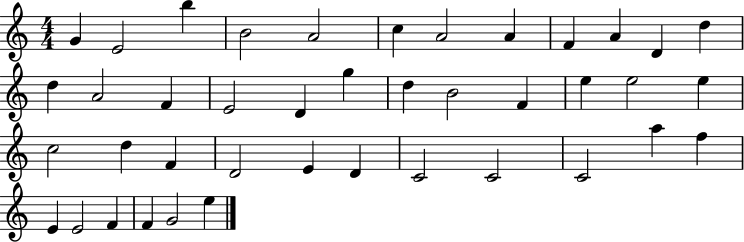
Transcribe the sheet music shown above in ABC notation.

X:1
T:
M:4/4
L:1/8
K:C
G2 E4 b2 | B4 A4 | c2 A4 A2 | F2 A2 D2 d2 |
d2 A4 F2 | E4 D2 g2 | d2 B4 F2 | e2 e4 e2 |
c4 d2 F2 | D4 E2 D2 | C4 C4 | C4 a2 f2 |
E2 E4 F2 | F2 G4 e2 |]